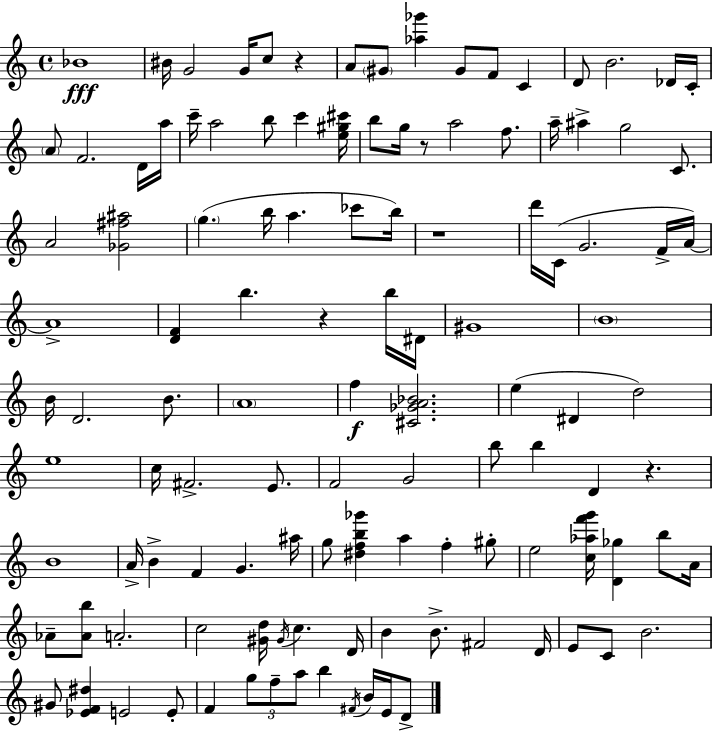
{
  \clef treble
  \time 4/4
  \defaultTimeSignature
  \key a \minor
  bes'1\fff | bis'16 g'2 g'16 c''8 r4 | a'8 \parenthesize gis'8 <aes'' ges'''>4 gis'8 f'8 c'4 | d'8 b'2. des'16 c'16-. | \break \parenthesize a'8 f'2. d'16 a''16 | c'''16-- a''2 b''8 c'''4 <e'' gis'' cis'''>16 | b''8 g''16 r8 a''2 f''8. | a''16-- ais''4-> g''2 c'8. | \break a'2 <ges' fis'' ais''>2 | \parenthesize g''4.( b''16 a''4. ces'''8 b''16) | r1 | d'''16 c'16( g'2. f'16-> a'16~) | \break a'1-> | <d' f'>4 b''4. r4 b''16 dis'16 | gis'1 | \parenthesize b'1 | \break b'16 d'2. b'8. | \parenthesize a'1 | f''4\f <cis' ges' a' bes'>2. | e''4( dis'4 d''2) | \break e''1 | c''16 fis'2.-> e'8. | f'2 g'2 | b''8 b''4 d'4 r4. | \break b'1 | a'16-> b'4-> f'4 g'4. ais''16 | g''8 <dis'' f'' b'' ges'''>4 a''4 f''4-. gis''8-. | e''2 <c'' aes'' f''' g'''>16 <d' ges''>4 b''8 a'16 | \break aes'8-- <aes' b''>8 a'2.-. | c''2 <gis' d''>16 \acciaccatura { gis'16 } c''4. d'16 | b'4 b'8.-> fis'2 d'16 | e'8 c'8 b'2. | \break gis'8 <ees' f' dis''>4 e'2 e'8-. | f'4 \tuplet 3/2 { g''8 f''8-- a''8 } b''4 \acciaccatura { fis'16 } b'16 e'16 d'8-> | \bar "|."
}